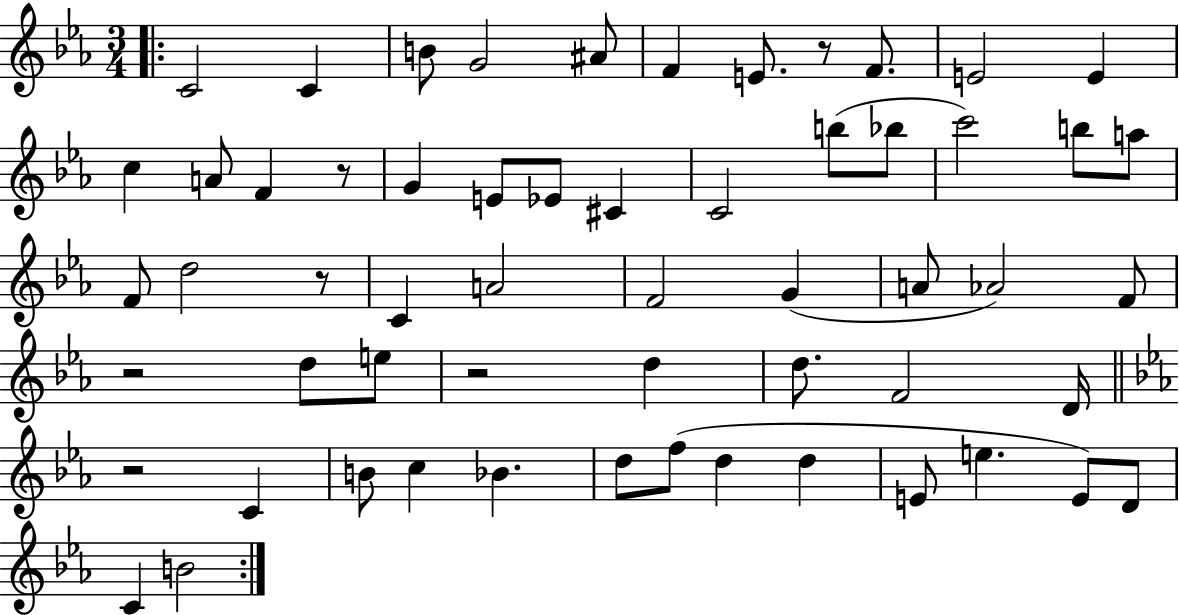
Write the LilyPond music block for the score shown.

{
  \clef treble
  \numericTimeSignature
  \time 3/4
  \key ees \major
  \repeat volta 2 { \bar ".|:" c'2 c'4 | b'8 g'2 ais'8 | f'4 e'8. r8 f'8. | e'2 e'4 | \break c''4 a'8 f'4 r8 | g'4 e'8 ees'8 cis'4 | c'2 b''8( bes''8 | c'''2) b''8 a''8 | \break f'8 d''2 r8 | c'4 a'2 | f'2 g'4( | a'8 aes'2) f'8 | \break r2 d''8 e''8 | r2 d''4 | d''8. f'2 d'16 | \bar "||" \break \key ees \major r2 c'4 | b'8 c''4 bes'4. | d''8 f''8( d''4 d''4 | e'8 e''4. e'8) d'8 | \break c'4 b'2 | }
}